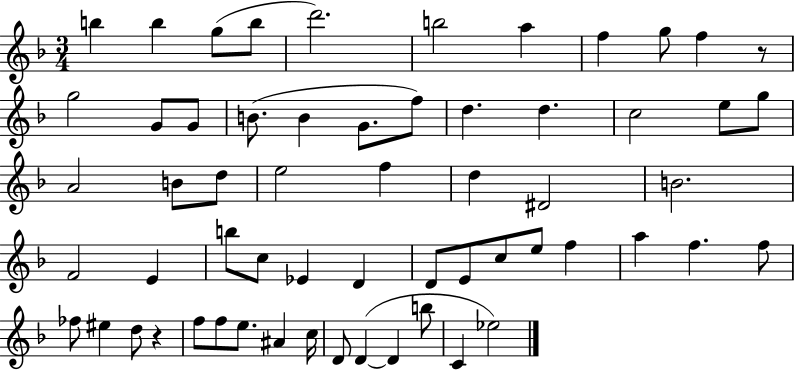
B5/q B5/q G5/e B5/e D6/h. B5/h A5/q F5/q G5/e F5/q R/e G5/h G4/e G4/e B4/e. B4/q G4/e. F5/e D5/q. D5/q. C5/h E5/e G5/e A4/h B4/e D5/e E5/h F5/q D5/q D#4/h B4/h. F4/h E4/q B5/e C5/e Eb4/q D4/q D4/e E4/e C5/e E5/e F5/q A5/q F5/q. F5/e Fb5/e E#5/q D5/e R/q F5/e F5/e E5/e. A#4/q C5/s D4/e D4/q D4/q B5/e C4/q Eb5/h